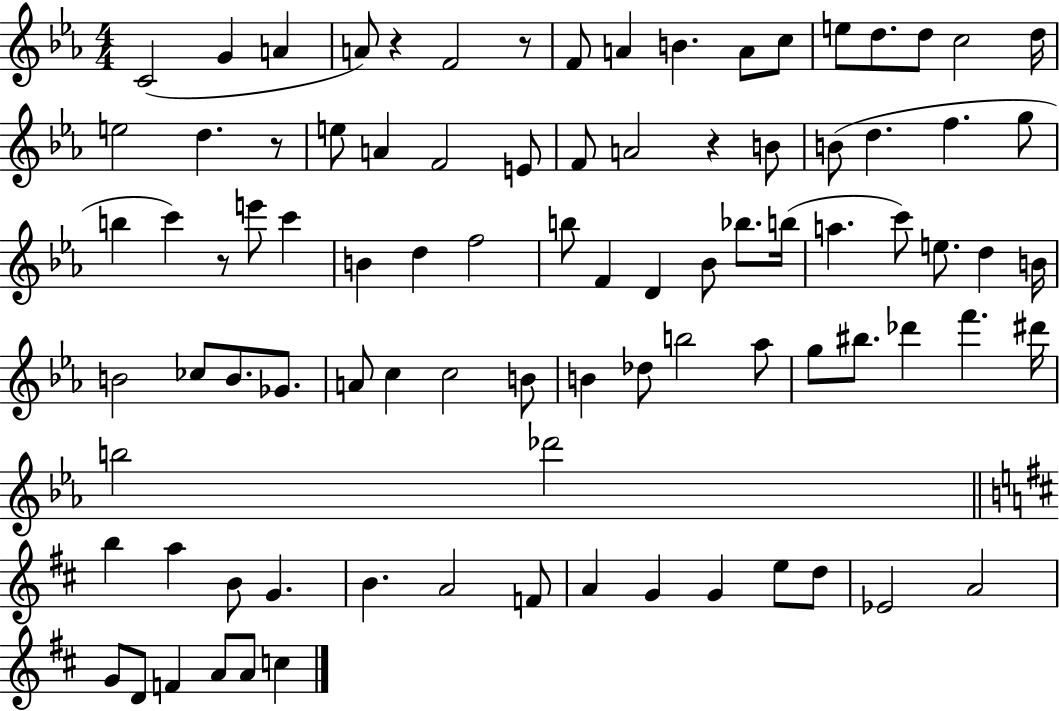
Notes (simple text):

C4/h G4/q A4/q A4/e R/q F4/h R/e F4/e A4/q B4/q. A4/e C5/e E5/e D5/e. D5/e C5/h D5/s E5/h D5/q. R/e E5/e A4/q F4/h E4/e F4/e A4/h R/q B4/e B4/e D5/q. F5/q. G5/e B5/q C6/q R/e E6/e C6/q B4/q D5/q F5/h B5/e F4/q D4/q Bb4/e Bb5/e. B5/s A5/q. C6/e E5/e. D5/q B4/s B4/h Cb5/e B4/e. Gb4/e. A4/e C5/q C5/h B4/e B4/q Db5/e B5/h Ab5/e G5/e B#5/e. Db6/q F6/q. D#6/s B5/h Db6/h B5/q A5/q B4/e G4/q. B4/q. A4/h F4/e A4/q G4/q G4/q E5/e D5/e Eb4/h A4/h G4/e D4/e F4/q A4/e A4/e C5/q